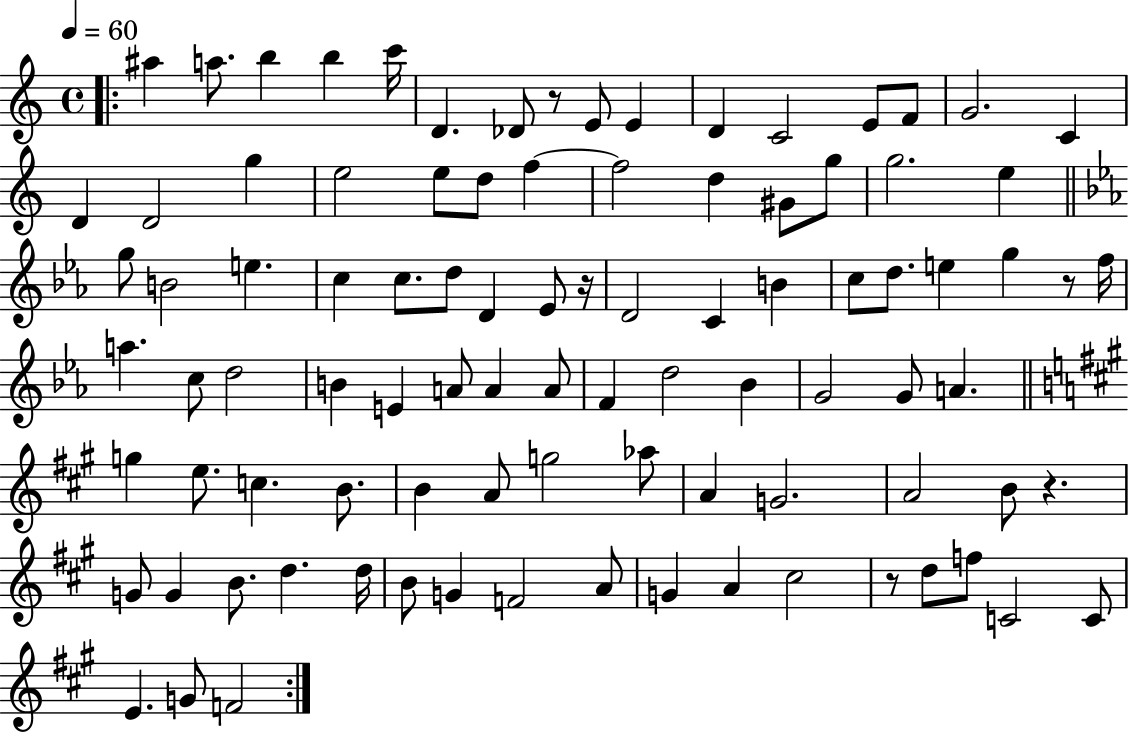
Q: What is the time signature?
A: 4/4